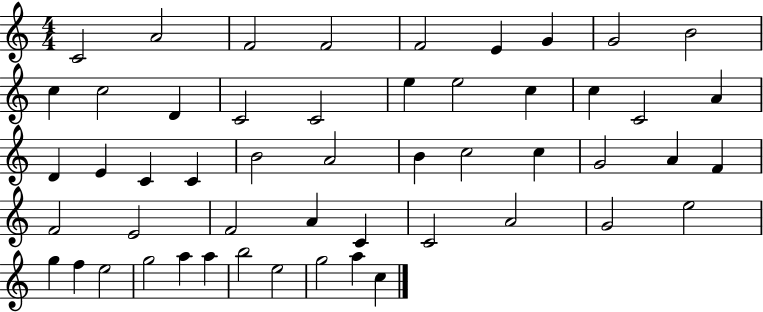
C4/h A4/h F4/h F4/h F4/h E4/q G4/q G4/h B4/h C5/q C5/h D4/q C4/h C4/h E5/q E5/h C5/q C5/q C4/h A4/q D4/q E4/q C4/q C4/q B4/h A4/h B4/q C5/h C5/q G4/h A4/q F4/q F4/h E4/h F4/h A4/q C4/q C4/h A4/h G4/h E5/h G5/q F5/q E5/h G5/h A5/q A5/q B5/h E5/h G5/h A5/q C5/q